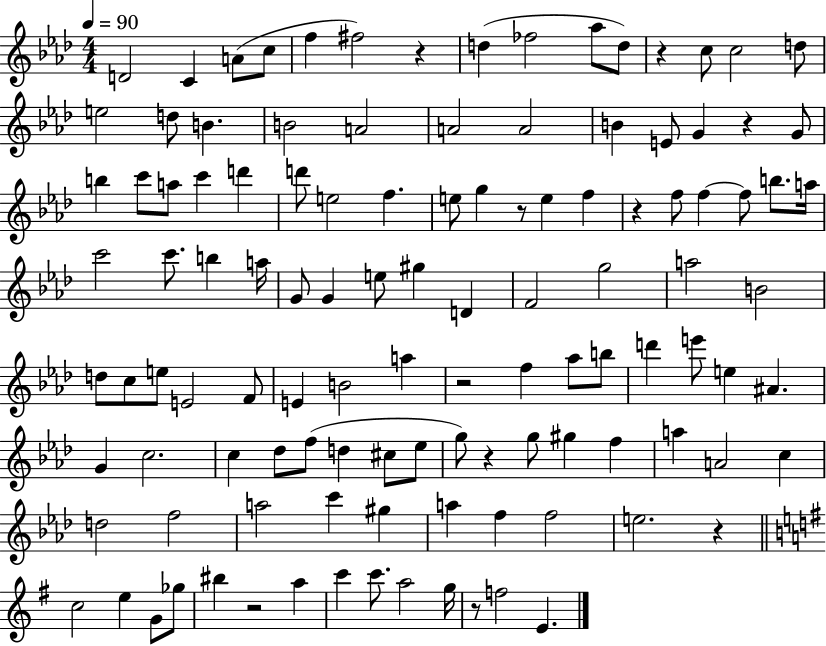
X:1
T:
M:4/4
L:1/8
Q:1/4=90
K:Ab
=D4 C2 (=A c | f2 ^f4) z2 | (=d2 _f4 a =d) | z2 c c4 =d |
=e4 =d =B3 | =B4 =A4 | =A4 =A4 | =B2 =E G2 z2 G |
=b2 c' =a c'2 =d'2 | =d' =e4 f3 | =e g2 z =e2 f2 | z2 f f2- f =b3/2 =a/2 |
c'4 c'3/2 =b2 =a/2 | G G2 =e ^g2 =D2 | F4 g4 | =a4 =B4 |
=d c =e =E4 F | =E2 =B4 =a2 | z4 f2 a =b | =d'2 =e' =e2 ^A3 |
G2 c6 | c2 d (f =d2 ^c e | g) z2 g ^g2 f2 | =a2 =A4 c2 |
=d4 f4 | =a4 c'2 ^g2 | =a2 f2 f4 | =e6 z2 ||
K:Em
c4 e2 G _g | ^b2 z4 a2 | c'2 c'3/2 a4 g/2 | z =f4 E3 |]